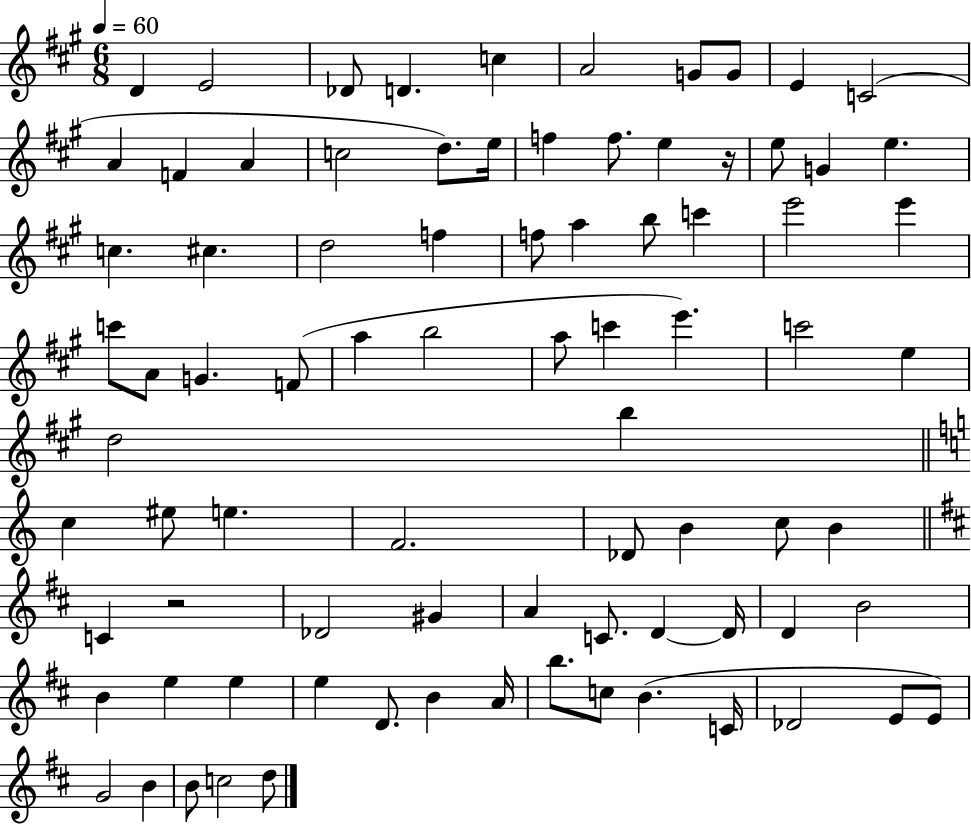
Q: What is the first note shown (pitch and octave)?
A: D4